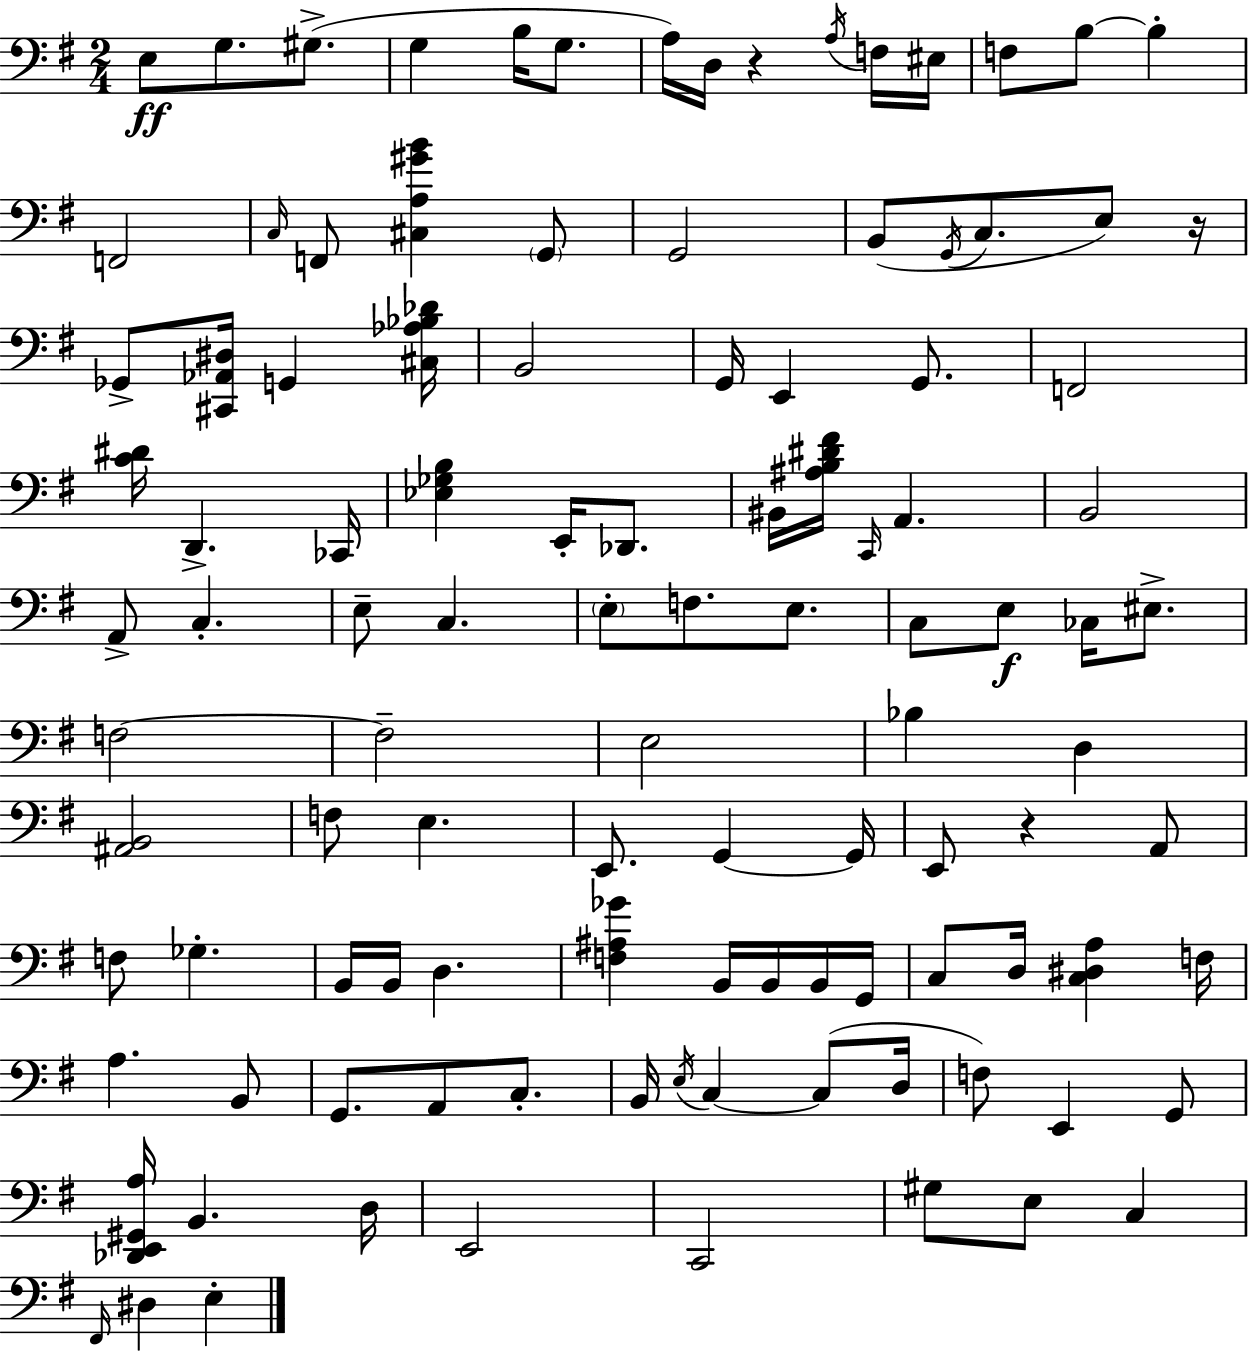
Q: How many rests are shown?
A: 3